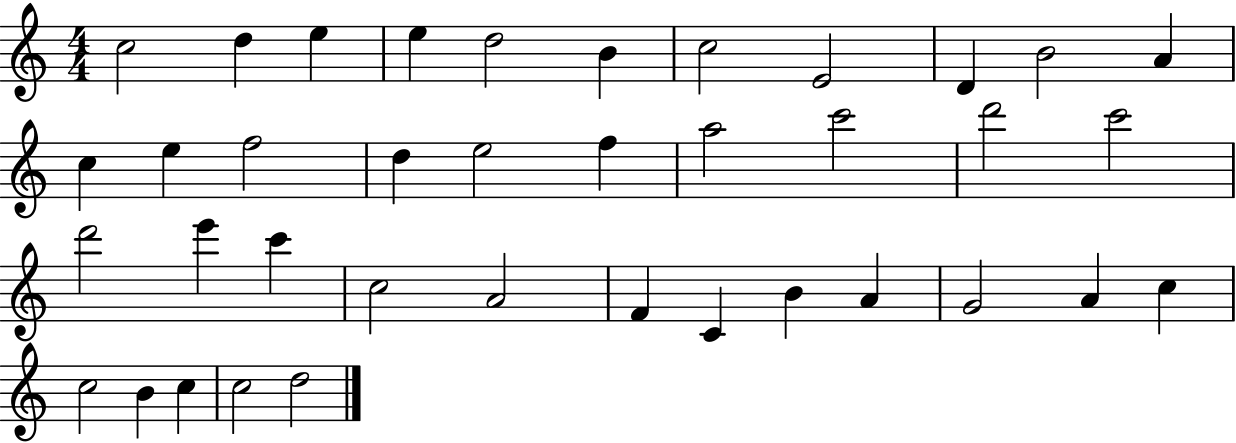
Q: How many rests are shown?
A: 0